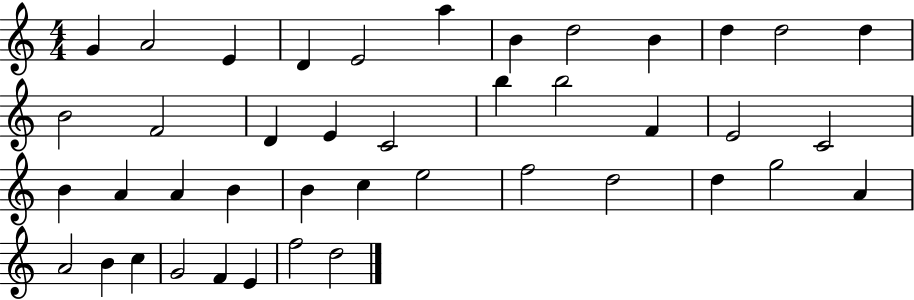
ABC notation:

X:1
T:
M:4/4
L:1/8
K:C
G2 A4 E2 | D2 E4 a2 | B2 d4 B2 | d2 d4 d2 |
B4 F4 | D2 E2 C4 | b2 b4 F2 | E4 C4 |
B2 A2 A2 B2 | B2 c2 e4 | f4 d4 | d2 g4 A2 |
A4 B2 c2 | G4 F2 E2 | f4 d4 |]